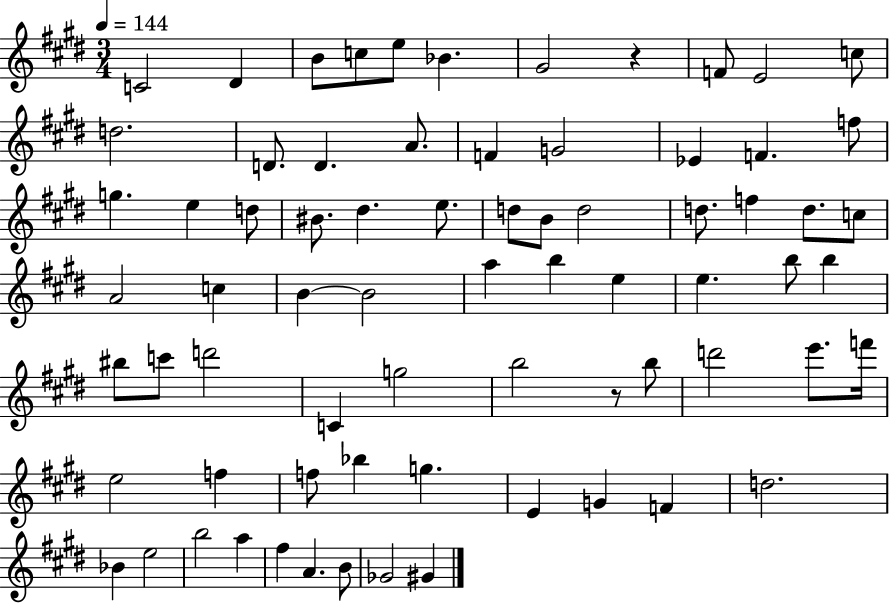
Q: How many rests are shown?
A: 2